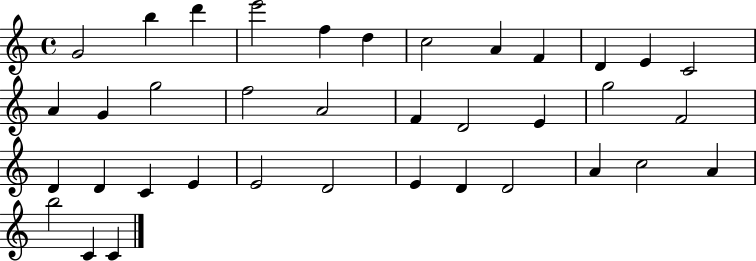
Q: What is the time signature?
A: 4/4